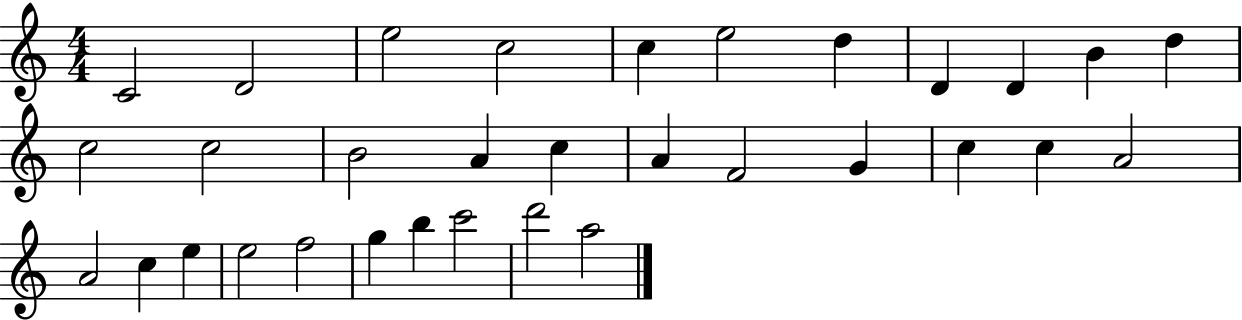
{
  \clef treble
  \numericTimeSignature
  \time 4/4
  \key c \major
  c'2 d'2 | e''2 c''2 | c''4 e''2 d''4 | d'4 d'4 b'4 d''4 | \break c''2 c''2 | b'2 a'4 c''4 | a'4 f'2 g'4 | c''4 c''4 a'2 | \break a'2 c''4 e''4 | e''2 f''2 | g''4 b''4 c'''2 | d'''2 a''2 | \break \bar "|."
}